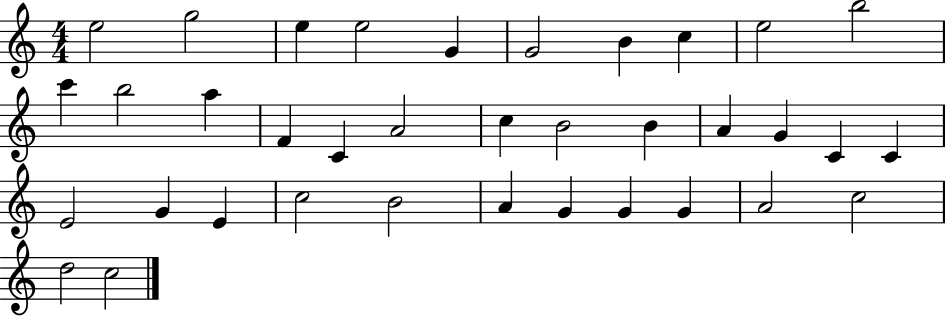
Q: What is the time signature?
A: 4/4